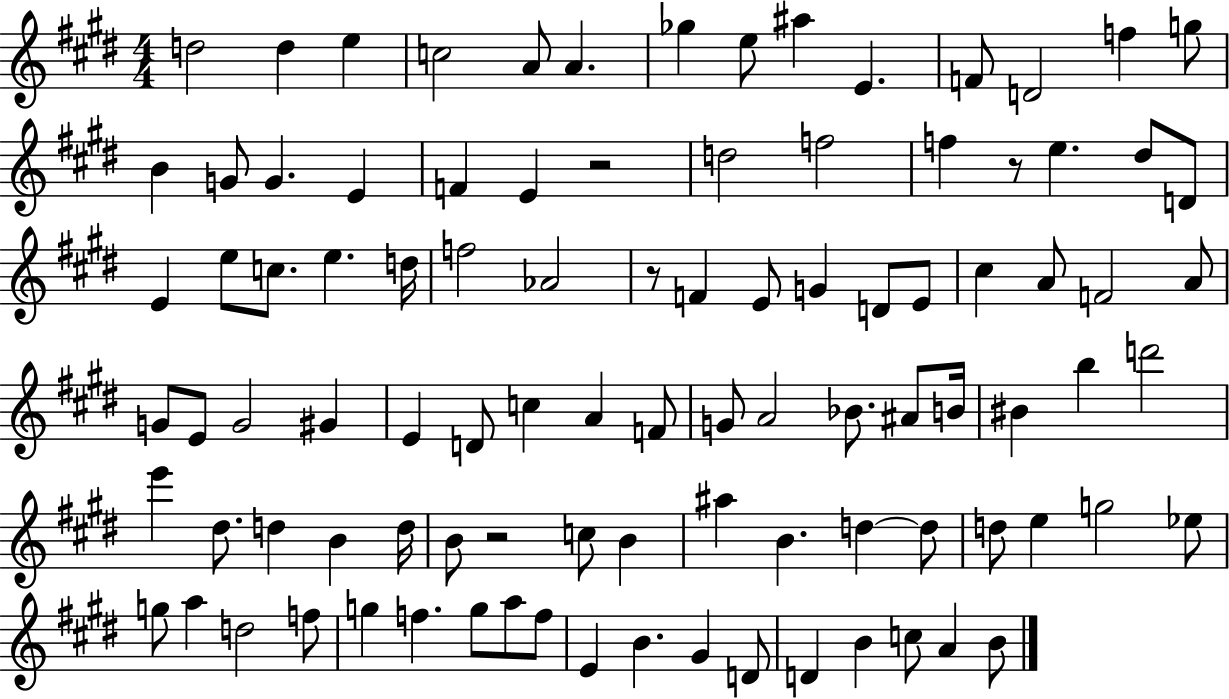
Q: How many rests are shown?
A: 4